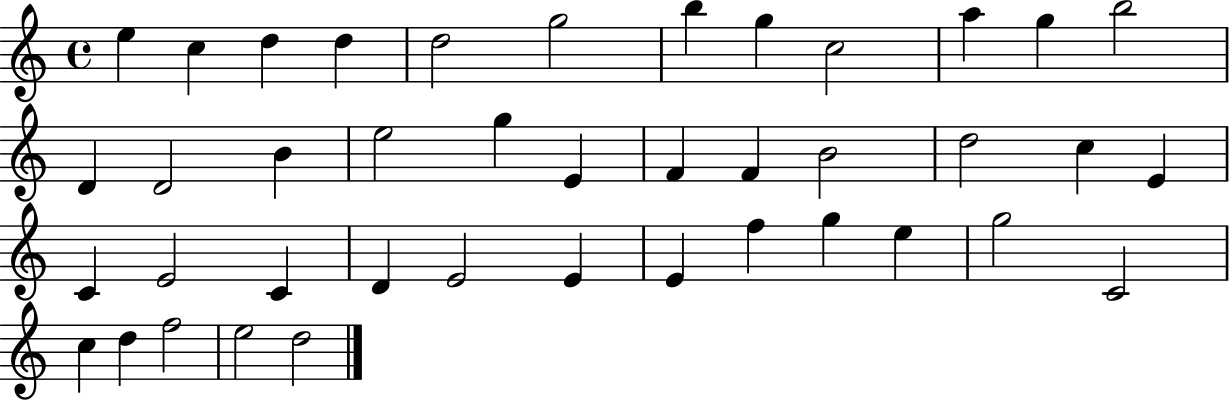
E5/q C5/q D5/q D5/q D5/h G5/h B5/q G5/q C5/h A5/q G5/q B5/h D4/q D4/h B4/q E5/h G5/q E4/q F4/q F4/q B4/h D5/h C5/q E4/q C4/q E4/h C4/q D4/q E4/h E4/q E4/q F5/q G5/q E5/q G5/h C4/h C5/q D5/q F5/h E5/h D5/h